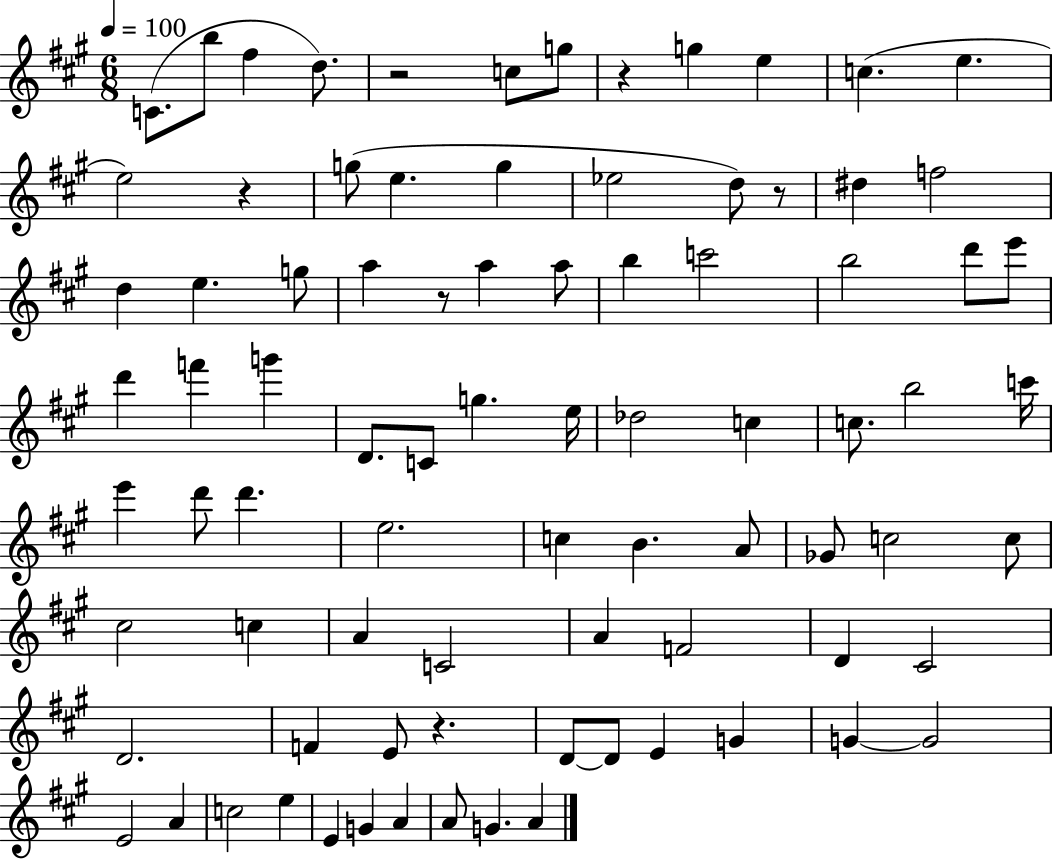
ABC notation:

X:1
T:
M:6/8
L:1/8
Q:1/4=100
K:A
(=C3/2 b f2 d3/2) | z4 =c =g | z2 =g2 e2 | (=c3 e3 |
e4) z2 | (=g e3 =g2 | _e4 d) z | ^d2 =f4 |
d2 e3 =g | a2 z a2 a | b2 =c'4 | b4 d' e' |
d'2 =f'2 =g'2 | D3/2 =C =g3 e/2 | _d4 =c2 | =c3/2 b4 =c'/2 |
e'2 d' d'3 | e6 | =c2 B3 A | _G =c4 =c |
c4 =c2 | A2 =C4 | A2 =F4 | D2 C4 |
D6 | =F2 E z3 | D- D E2 =G2 | =G2- =G4 |
E4 A2 | =c4 e2 | E2 =G2 A2 | A =G3 A2 |]